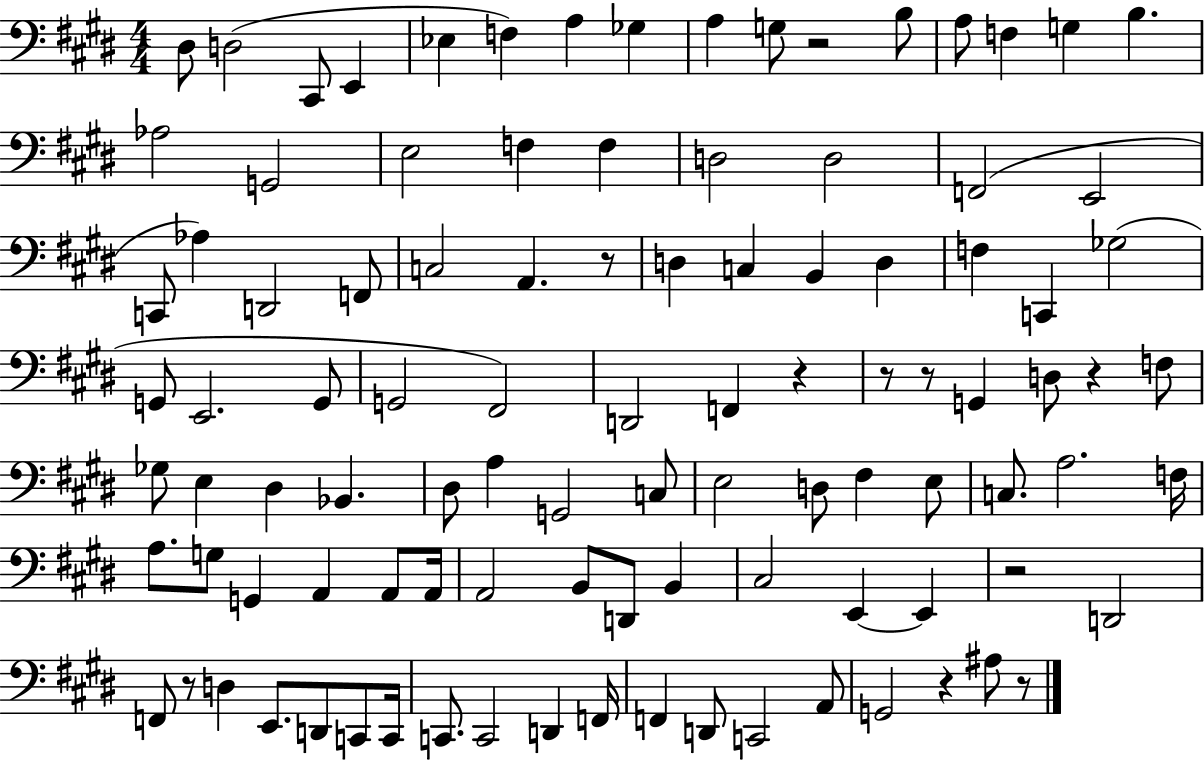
{
  \clef bass
  \numericTimeSignature
  \time 4/4
  \key e \major
  dis8 d2( cis,8 e,4 | ees4 f4) a4 ges4 | a4 g8 r2 b8 | a8 f4 g4 b4. | \break aes2 g,2 | e2 f4 f4 | d2 d2 | f,2( e,2 | \break c,8 aes4) d,2 f,8 | c2 a,4. r8 | d4 c4 b,4 d4 | f4 c,4 ges2( | \break g,8 e,2. g,8 | g,2 fis,2) | d,2 f,4 r4 | r8 r8 g,4 d8 r4 f8 | \break ges8 e4 dis4 bes,4. | dis8 a4 g,2 c8 | e2 d8 fis4 e8 | c8. a2. f16 | \break a8. g8 g,4 a,4 a,8 a,16 | a,2 b,8 d,8 b,4 | cis2 e,4~ e,4 | r2 d,2 | \break f,8 r8 d4 e,8. d,8 c,8 c,16 | c,8. c,2 d,4 f,16 | f,4 d,8 c,2 a,8 | g,2 r4 ais8 r8 | \break \bar "|."
}